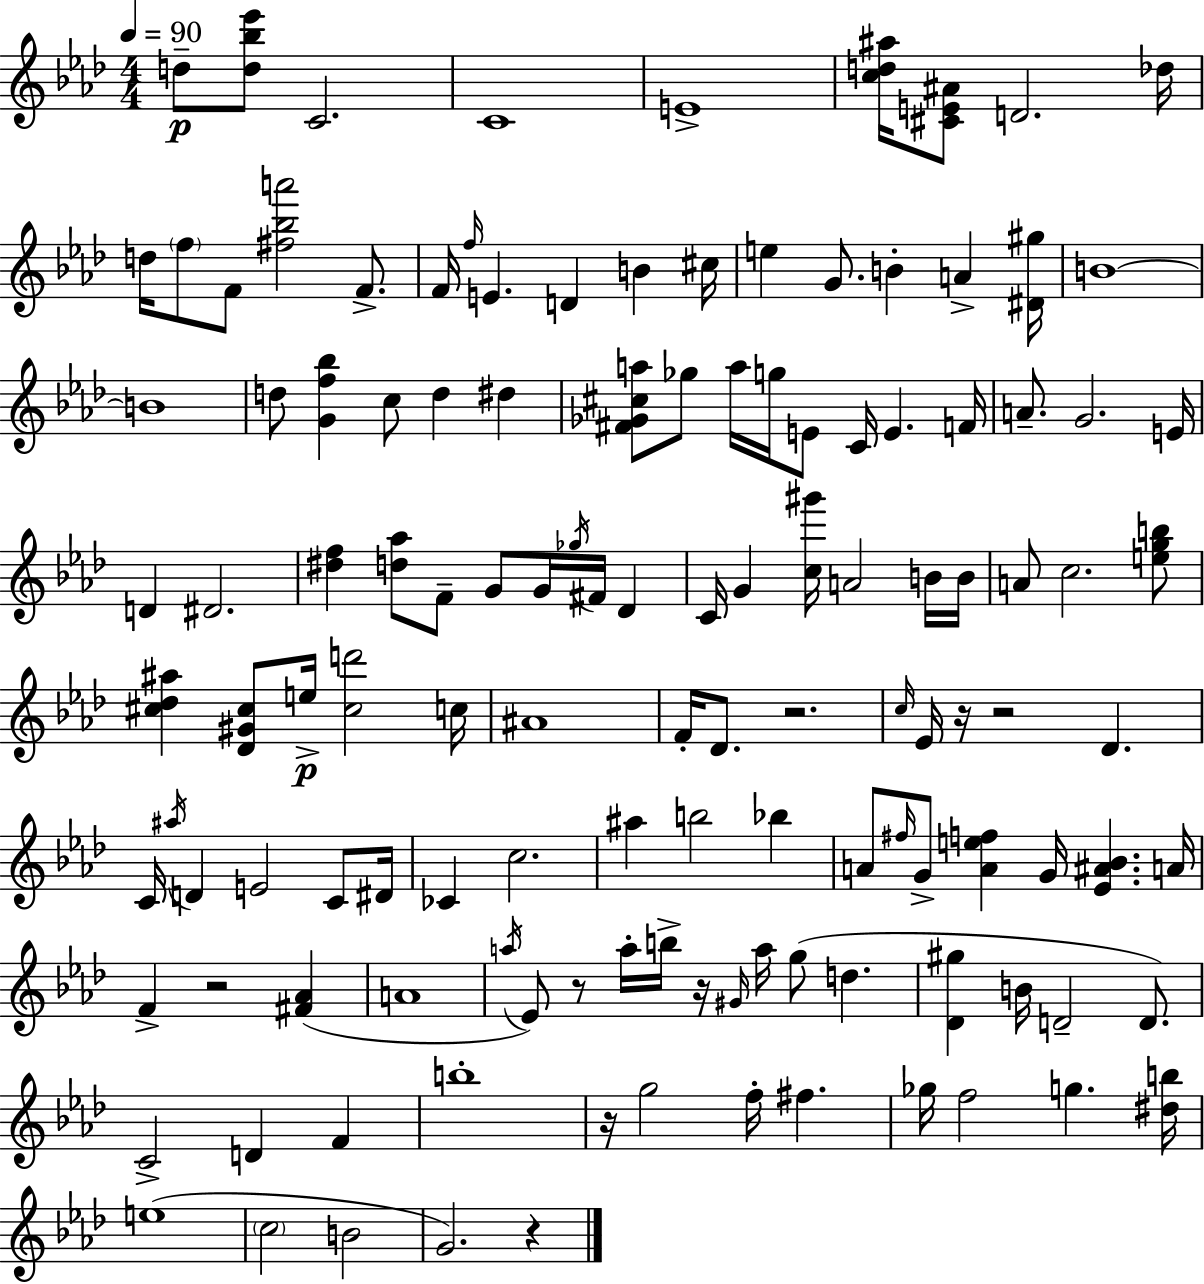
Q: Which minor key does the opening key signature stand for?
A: F minor